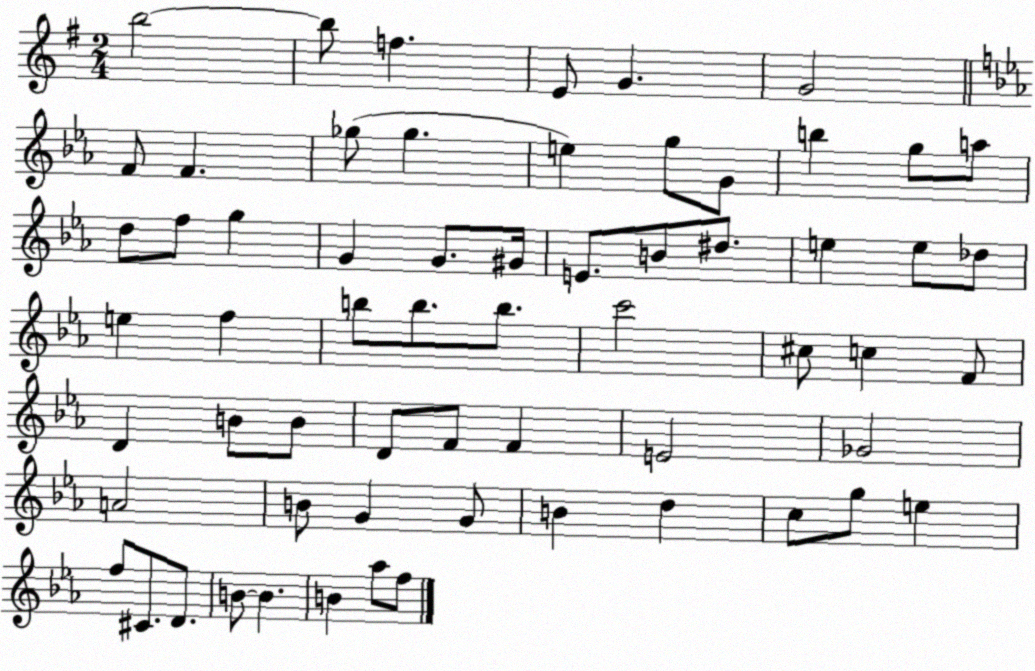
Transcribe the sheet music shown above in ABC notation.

X:1
T:
M:2/4
L:1/8
K:G
b4- | b =f3 | E G3 | G4 ||
K:Eb
F F3 | (_g _g3 | =e2) g G | =b2 g =a |
d f g2 | G2 G3/2 ^G/2 | =E3/2 =B ^d3/2 | =e2 =e _d |
=e2 f2 | =b =b3/2 =b3/2 | c'4 | ^c =c2 F |
D2 =B =B | D F F2 | =E4 | _G4 |
=A4 | =B G2 G | =B2 d2 | c g =e2 |
f ^C3/2 D3/2 | =B- =B3 | =B2 a f |]